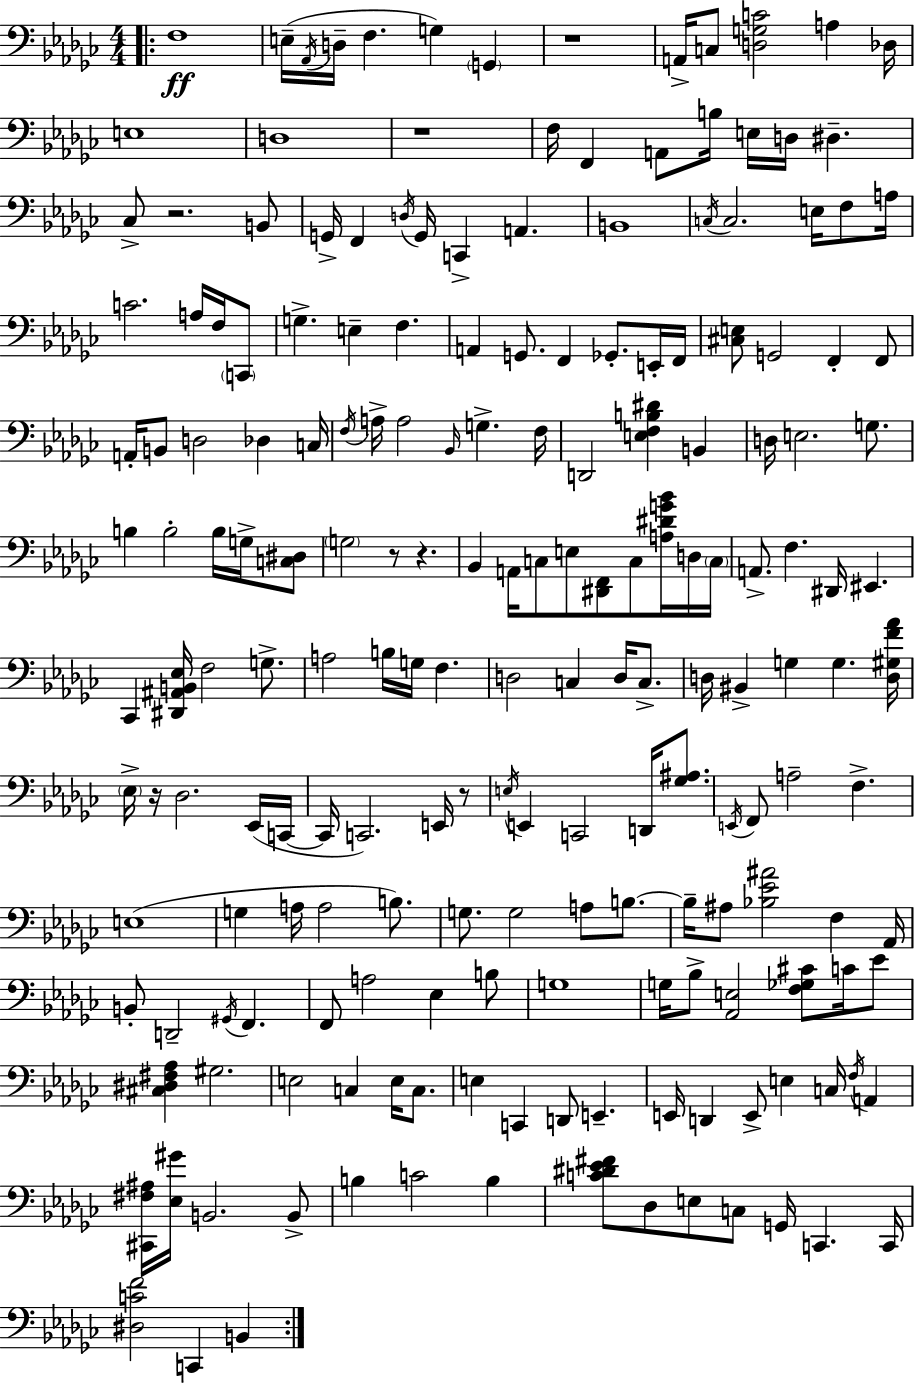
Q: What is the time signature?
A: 4/4